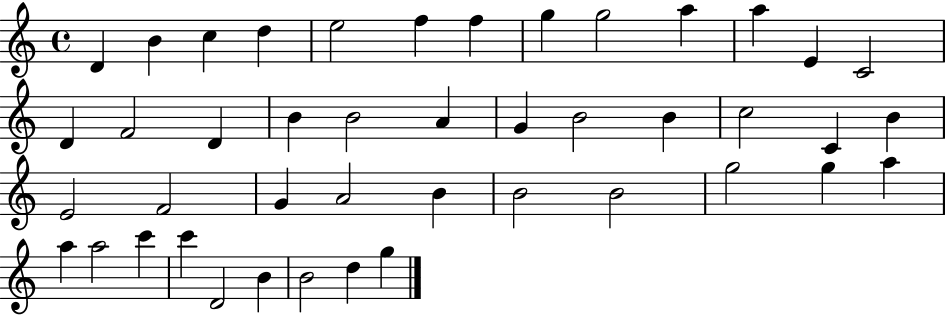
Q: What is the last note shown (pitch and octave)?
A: G5